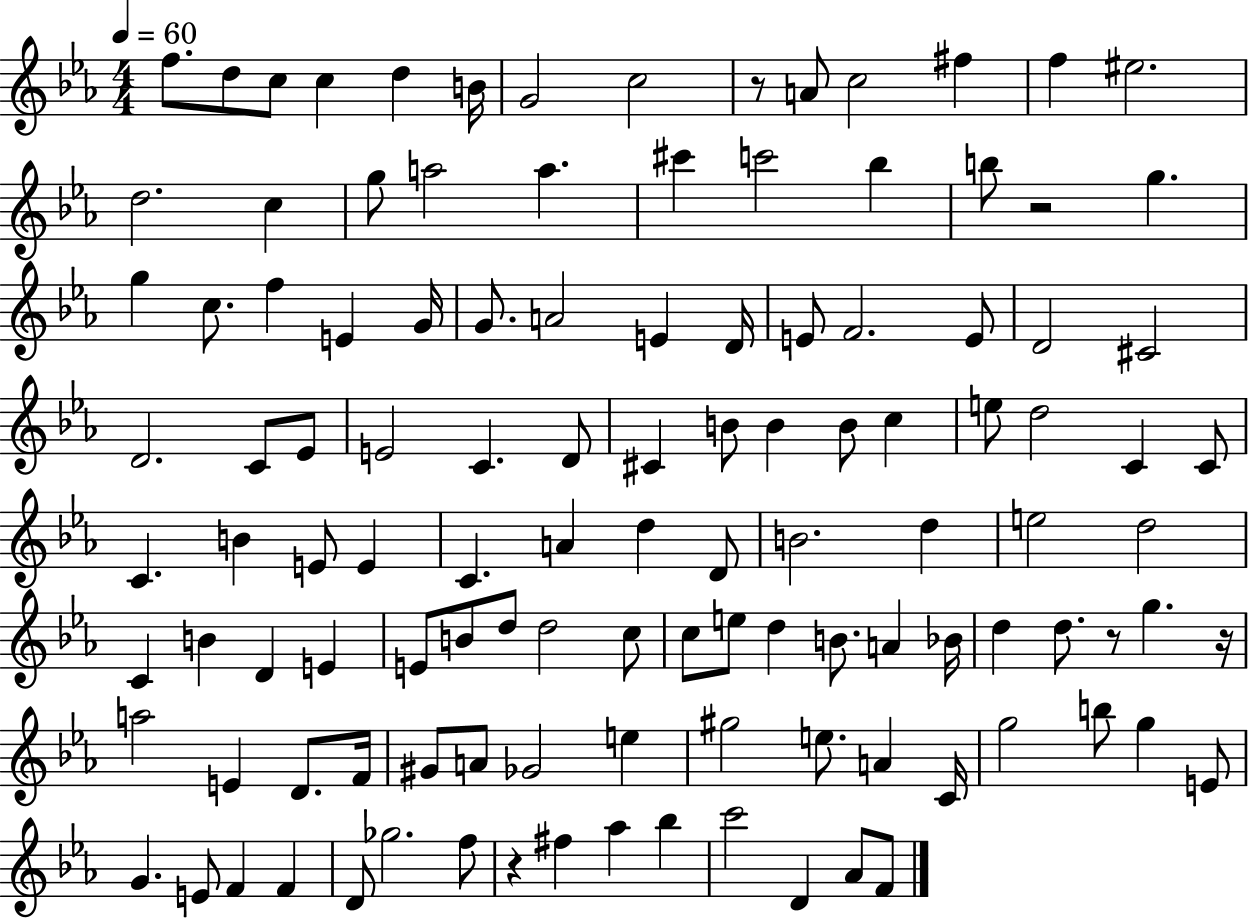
F5/e. D5/e C5/e C5/q D5/q B4/s G4/h C5/h R/e A4/e C5/h F#5/q F5/q E#5/h. D5/h. C5/q G5/e A5/h A5/q. C#6/q C6/h Bb5/q B5/e R/h G5/q. G5/q C5/e. F5/q E4/q G4/s G4/e. A4/h E4/q D4/s E4/e F4/h. E4/e D4/h C#4/h D4/h. C4/e Eb4/e E4/h C4/q. D4/e C#4/q B4/e B4/q B4/e C5/q E5/e D5/h C4/q C4/e C4/q. B4/q E4/e E4/q C4/q. A4/q D5/q D4/e B4/h. D5/q E5/h D5/h C4/q B4/q D4/q E4/q E4/e B4/e D5/e D5/h C5/e C5/e E5/e D5/q B4/e. A4/q Bb4/s D5/q D5/e. R/e G5/q. R/s A5/h E4/q D4/e. F4/s G#4/e A4/e Gb4/h E5/q G#5/h E5/e. A4/q C4/s G5/h B5/e G5/q E4/e G4/q. E4/e F4/q F4/q D4/e Gb5/h. F5/e R/q F#5/q Ab5/q Bb5/q C6/h D4/q Ab4/e F4/e